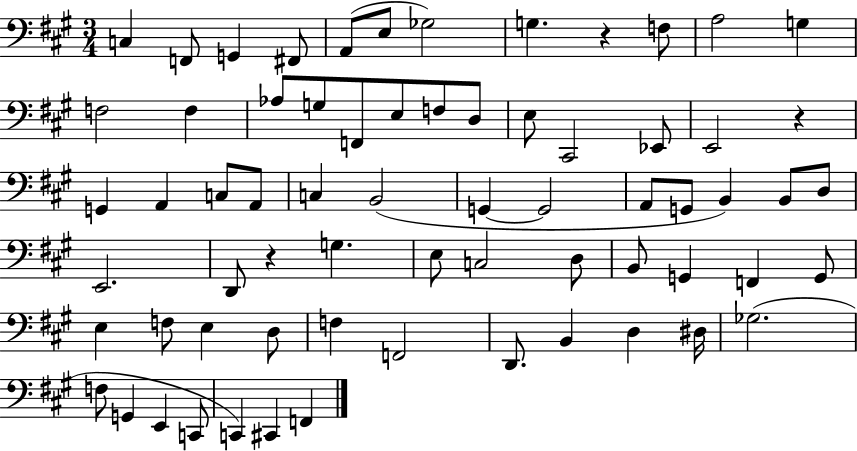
C3/q F2/e G2/q F#2/e A2/e E3/e Gb3/h G3/q. R/q F3/e A3/h G3/q F3/h F3/q Ab3/e G3/e F2/e E3/e F3/e D3/e E3/e C#2/h Eb2/e E2/h R/q G2/q A2/q C3/e A2/e C3/q B2/h G2/q G2/h A2/e G2/e B2/q B2/e D3/e E2/h. D2/e R/q G3/q. E3/e C3/h D3/e B2/e G2/q F2/q G2/e E3/q F3/e E3/q D3/e F3/q F2/h D2/e. B2/q D3/q D#3/s Gb3/h. F3/e G2/q E2/q C2/e C2/q C#2/q F2/q